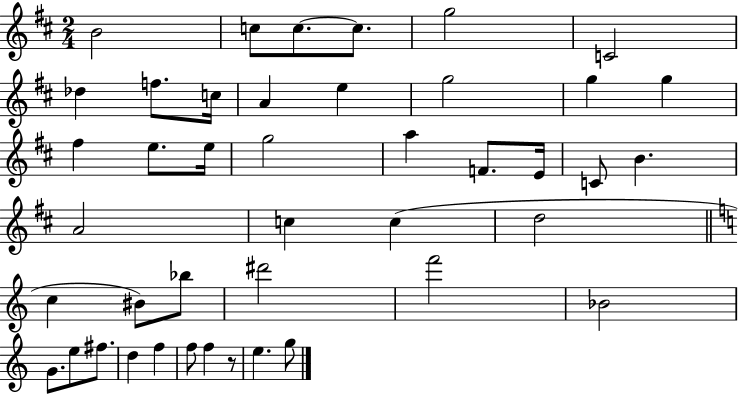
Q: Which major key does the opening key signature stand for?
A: D major